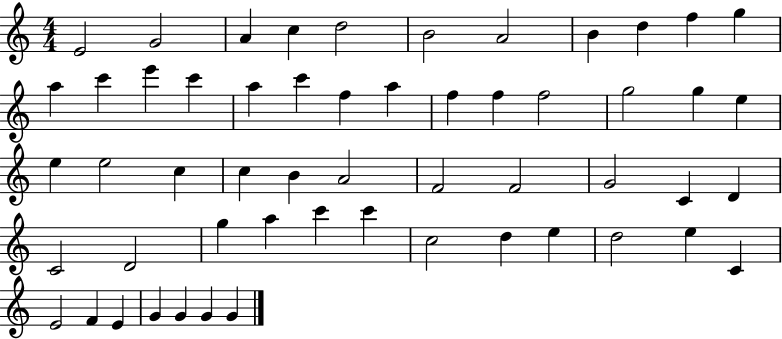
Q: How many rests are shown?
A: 0